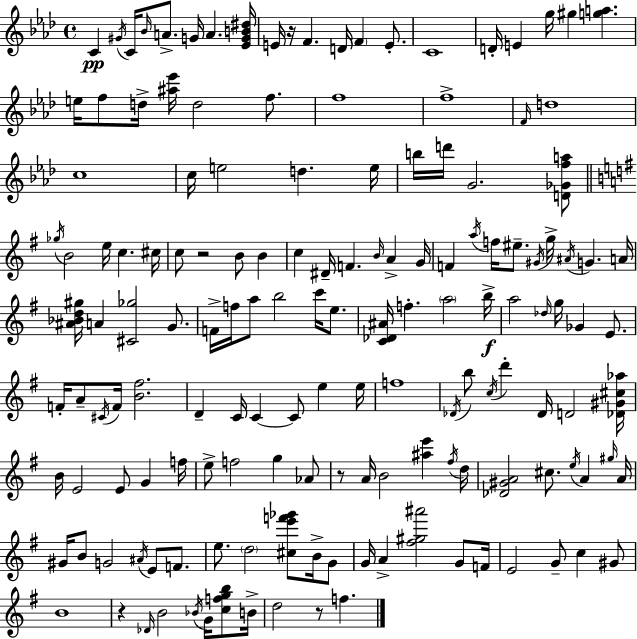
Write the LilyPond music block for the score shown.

{
  \clef treble
  \time 4/4
  \defaultTimeSignature
  \key f \minor
  c'4\pp \acciaccatura { gis'16 } c'16 \grace { bes'16 } a'8.-> g'16 a'4. <ees' g' b' dis''>16 | e'16 r16 f'4. d'16 \parenthesize f'4 e'8.-. | c'1 | d'16-. e'4 g''16 gis''4 <g'' a''>4. | \break e''16 f''8 d''16-> <ais'' ees'''>16 d''2 f''8. | f''1 | f''1-> | \grace { f'16 } d''1 | \break c''1 | c''16 e''2 d''4. e''16 | b''16 d'''16 g'2. <d' ges' f'' a''>8 | \bar "||" \break \key g \major \acciaccatura { ges''16 } b'2 e''16 c''4. cis''16 | c''8 r2 b'8 b'4 | c''4 dis'16-- f'4. \grace { b'16 } a'4-> g'16 | f'4 \acciaccatura { a''16 } f''16 eis''8.-- \acciaccatura { gis'16 } g''16-> \acciaccatura { ais'16 } g'4. a'16 | \break <ais' bes' d'' gis''>16 a'4 <cis' ges''>2 g'8. | f'16-> f''16 a''8 b''2 c'''16 e''8. | <c' des' ais'>16 f''4.-. \parenthesize a''2 b''16->\f | a''2 \grace { des''16 } g''16 ges'4 e'8. | \break f'16-. a'8-- \acciaccatura { cis'16 } f'16 <b' fis''>2. | d'4-- c'16 c'4~ c'8 e''4 e''16 | f''1 | \acciaccatura { des'16 } b''8 \acciaccatura { c''16 } d'''4-. des'16 d'2 <des' gis' cis'' aes''>16 | \break b'16 e'2 e'8 g'4 f''16 | e''8-> f''2 g''4 aes'8 | r8 a'16 b'2 <ais'' e'''>4 \acciaccatura { fis''16 } d''16 | <des' gis' a'>2 cis''8. \acciaccatura { e''16 } a'4 \grace { gis''16 } a'16 | \break gis'16 b'8 g'2 \acciaccatura { ais'16 } e'8 f'8. | e''8. \parenthesize d''2 <cis'' e''' f''' ges'''>8 b'16-> g'8 | g'16 a'4-> <fis'' gis'' ais'''>2 g'8 f'16 | e'2 g'8-- c''4 gis'8 | \break b'1 | r4 \grace { des'16 } b'2 \acciaccatura { bes'16 } g'16 <c'' f'' g'' b''>8 b'16-> | d''2 r8 f''4. | \bar "|."
}